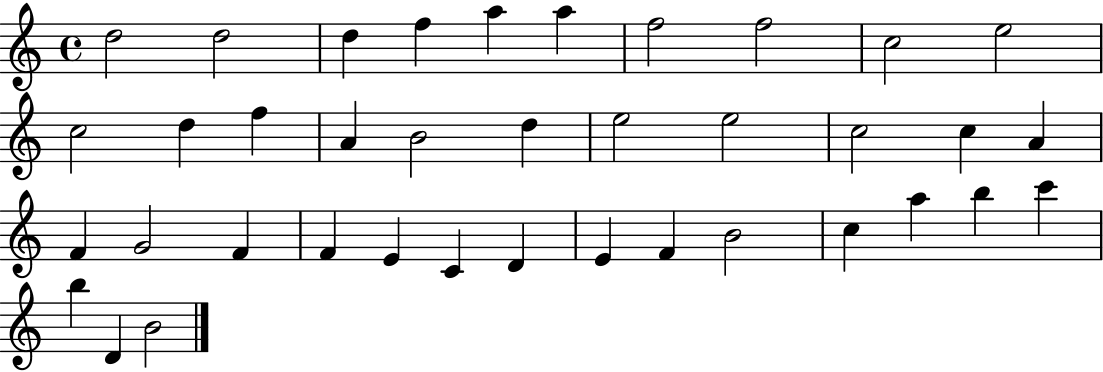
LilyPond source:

{
  \clef treble
  \time 4/4
  \defaultTimeSignature
  \key c \major
  d''2 d''2 | d''4 f''4 a''4 a''4 | f''2 f''2 | c''2 e''2 | \break c''2 d''4 f''4 | a'4 b'2 d''4 | e''2 e''2 | c''2 c''4 a'4 | \break f'4 g'2 f'4 | f'4 e'4 c'4 d'4 | e'4 f'4 b'2 | c''4 a''4 b''4 c'''4 | \break b''4 d'4 b'2 | \bar "|."
}